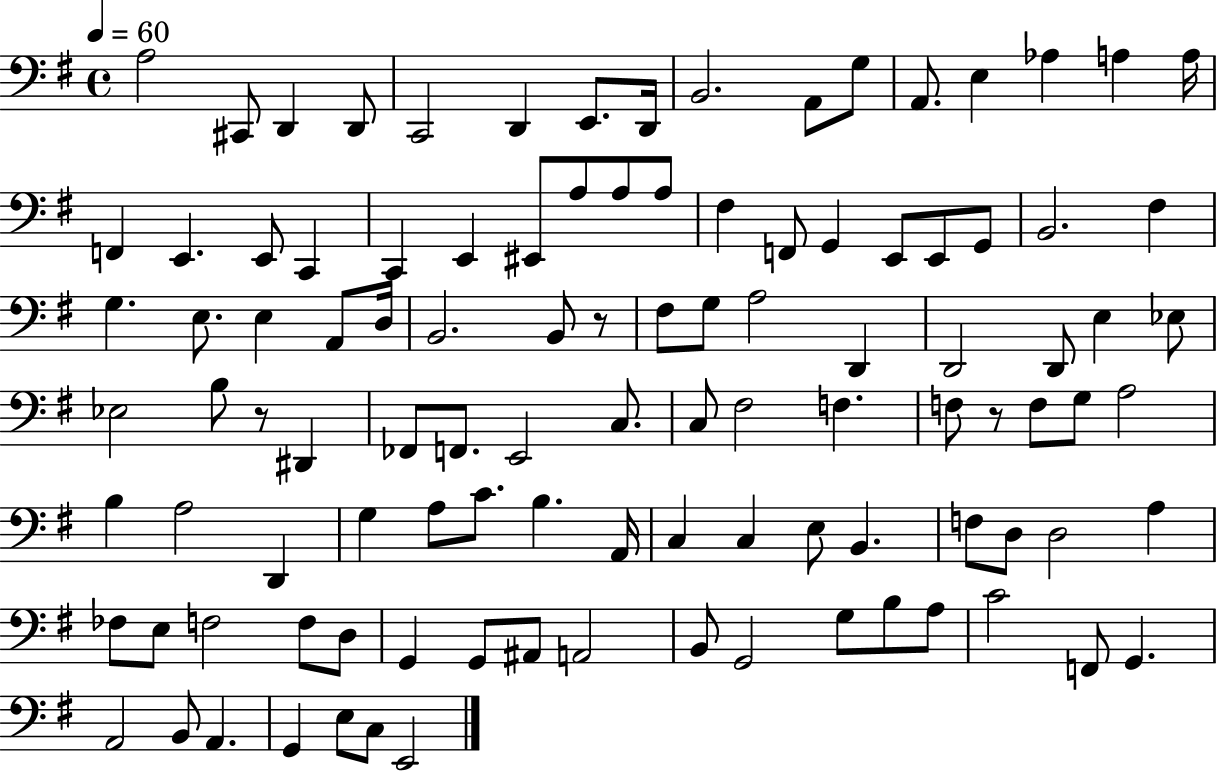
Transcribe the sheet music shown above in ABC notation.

X:1
T:
M:C
L:1/8
Q:1/4=60
K:G clef=bass
A,4 ^C,, D,,2 D,, | C,,4 D,,2 E,,3/2 D,,/2 | B,,6 A,, G, | A,,3/2 E,2 _A,2 =A,2 =A,/2 |
=F,,2 E,,3 E,, C,,2 | C,,2 E,,2 ^E,, A, A, A, | F,2 =F,, G,,2 E,, E,, G,, | B,,6 F,2 |
G,3 E,3/2 E,2 A,, D,/2 | B,,6 B,, z | F, G, A,4 D,,2 | D,,4 D,, E,2 _E, |
_E,4 B, z ^D,,2 | _F,, =F,,3/2 E,,4 C,3/2 | C, F,4 =F,3 | =F, z =F, G, A,4 |
B,2 A,4 D,,2 | G,2 A, C3/2 B,3 A,,/2 | C,2 C,2 E, B,,3 | =F, D, D,4 A,2 |
_F, E, =F,4 =F, D, | G,,2 G,, ^A,, =A,,4 | B,, G,,4 G, B, A, | C4 =F,, G,,3 |
A,,4 B,, A,,3 | G,,2 E, C, E,,4 |]